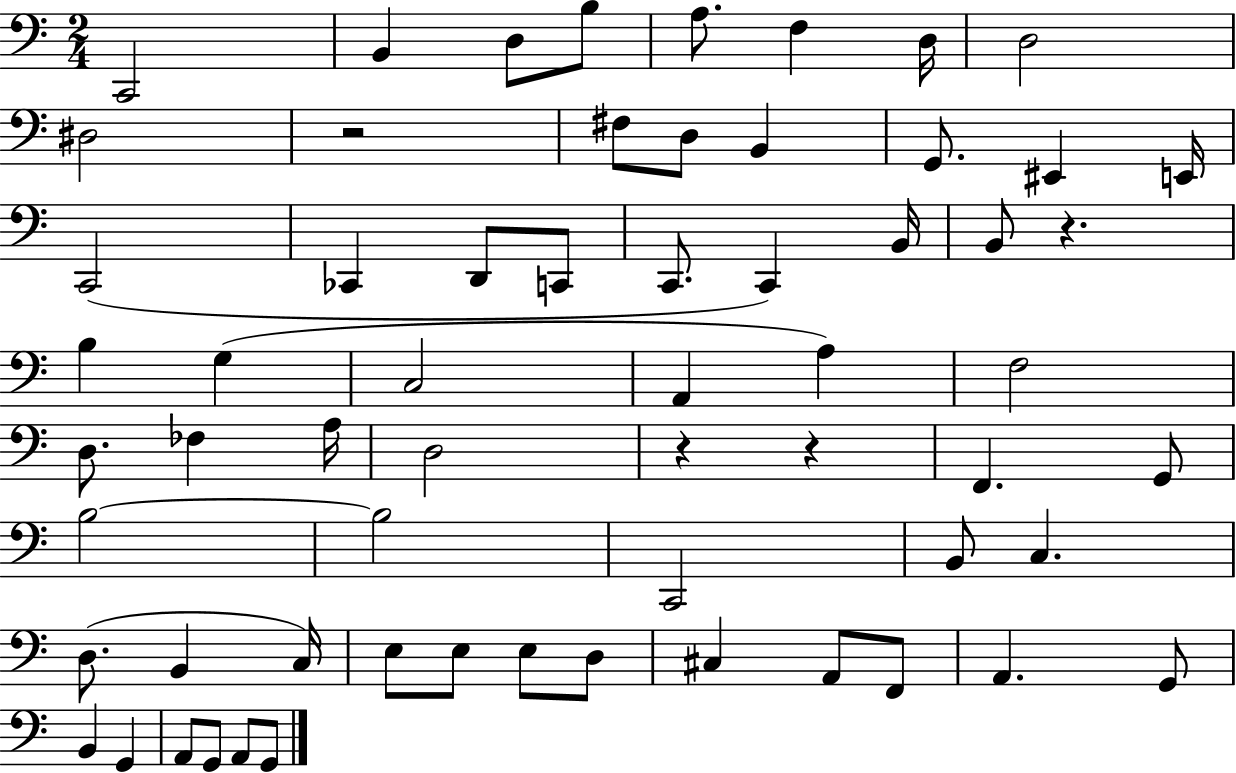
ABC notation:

X:1
T:
M:2/4
L:1/8
K:C clef=bass
C,,4 | B,,2 D, B, | A,3/2 F,2 D,/2 | D,4 |
^D,4 | z4 | ^F, D, B,,2 | G,,3/2 ^E,,2 =E,,/2 |
(C,,4 | _C,,2 D,, =C,, | C,,3/2 C,,2) B,,/2 | B,, z3 |
B,2 (G,2 | C,4 | A,,2 A,2) | F,4 |
D,3/2 _F,2 A,/2 | D,4 | z2 z2 | F,,3 G,, |
B,4- | B,4 | C,,4 | B,, C,3 |
(D,3/2 B,,2 C,/2) | E, E, E, D, | ^C,2 A,, F,, | A,,3 G,, |
B,,2 G,,2 | A,, G,, A,, G,, |]